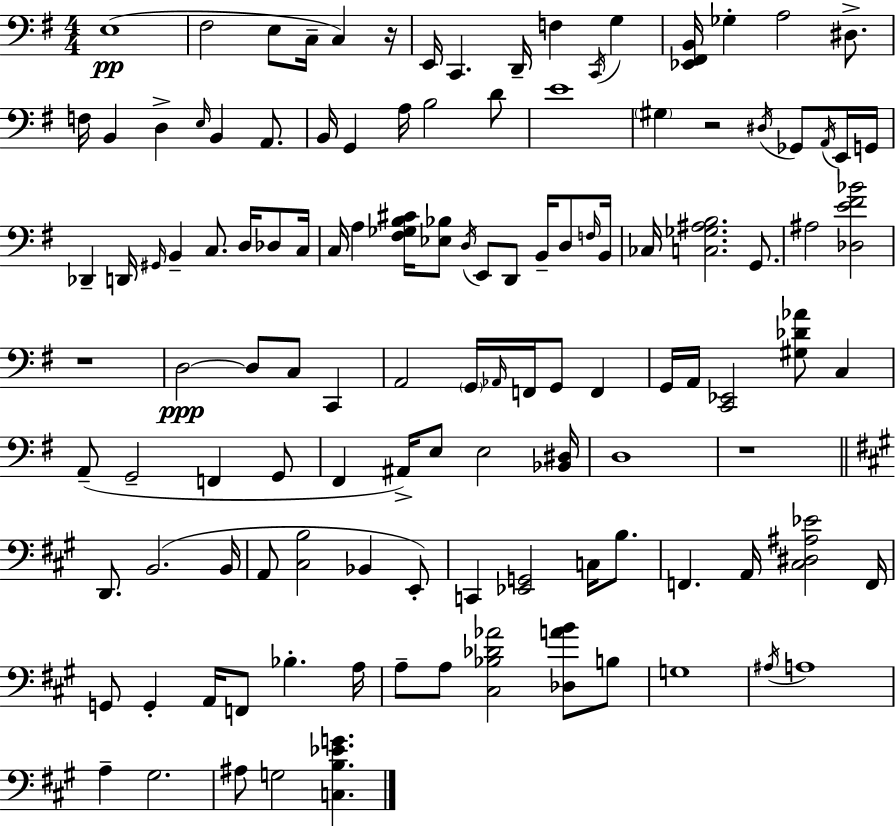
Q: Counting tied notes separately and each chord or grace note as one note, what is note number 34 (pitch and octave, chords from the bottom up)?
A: Db2